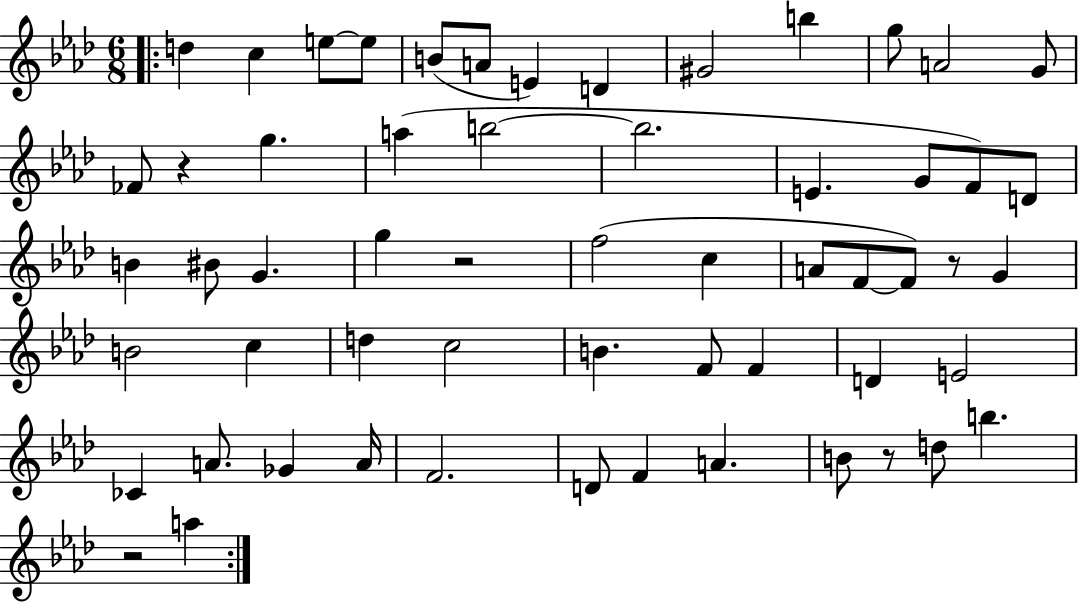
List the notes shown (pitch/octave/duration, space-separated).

D5/q C5/q E5/e E5/e B4/e A4/e E4/q D4/q G#4/h B5/q G5/e A4/h G4/e Fb4/e R/q G5/q. A5/q B5/h B5/h. E4/q. G4/e F4/e D4/e B4/q B#4/e G4/q. G5/q R/h F5/h C5/q A4/e F4/e F4/e R/e G4/q B4/h C5/q D5/q C5/h B4/q. F4/e F4/q D4/q E4/h Cb4/q A4/e. Gb4/q A4/s F4/h. D4/e F4/q A4/q. B4/e R/e D5/e B5/q. R/h A5/q